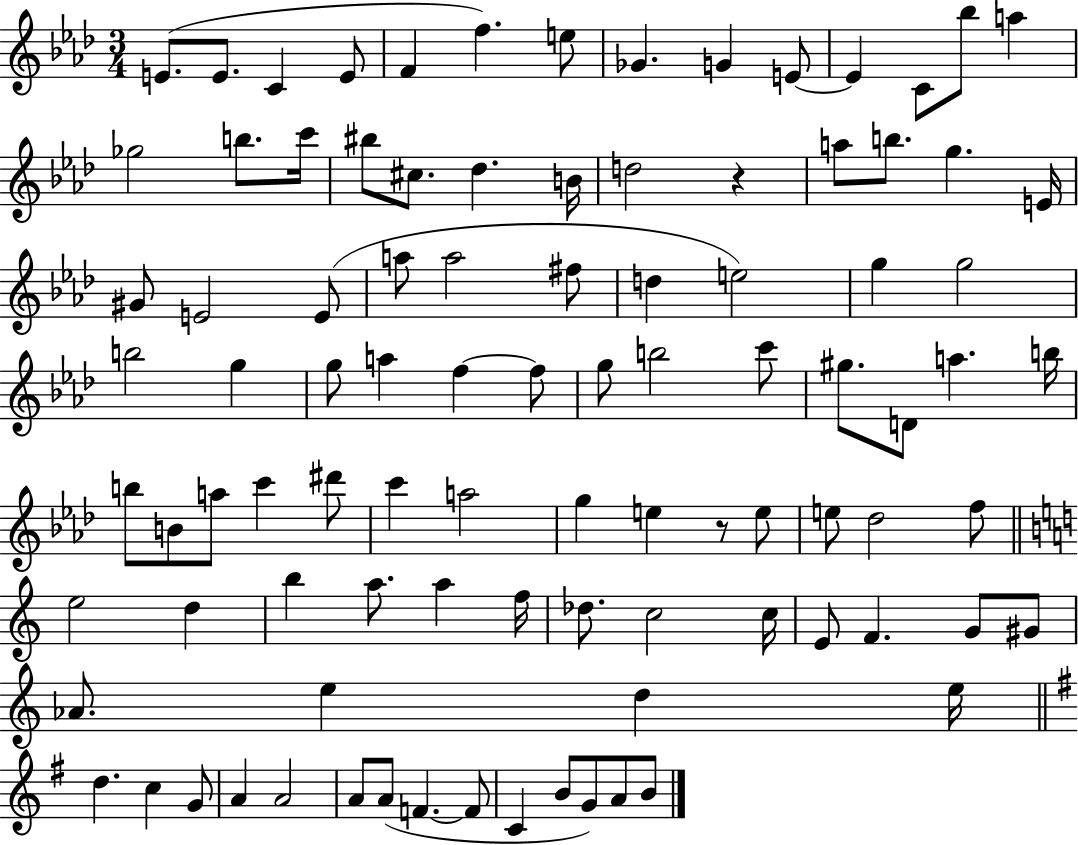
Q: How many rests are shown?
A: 2